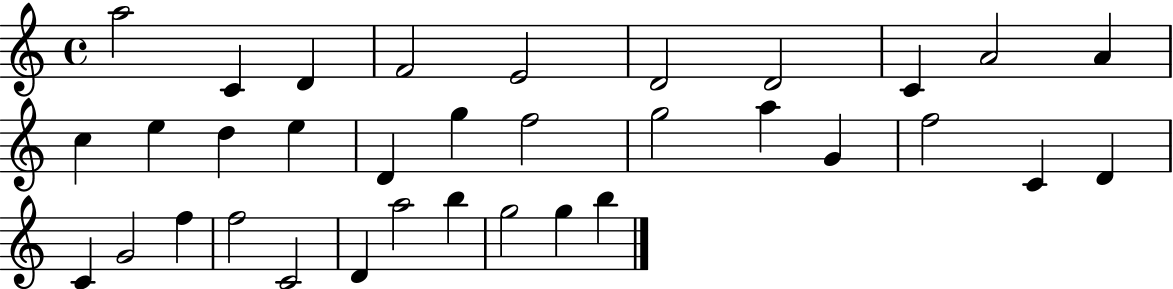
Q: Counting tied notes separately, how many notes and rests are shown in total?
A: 34